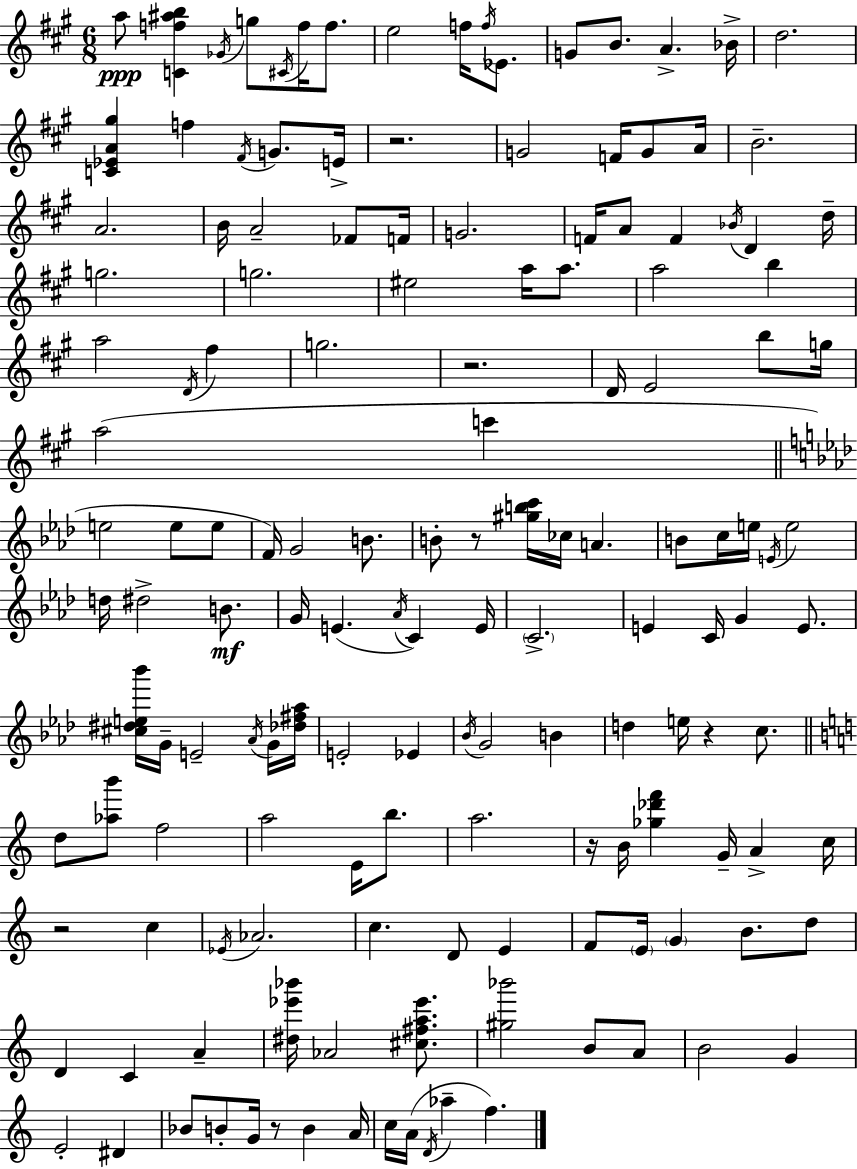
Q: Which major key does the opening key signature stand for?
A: A major